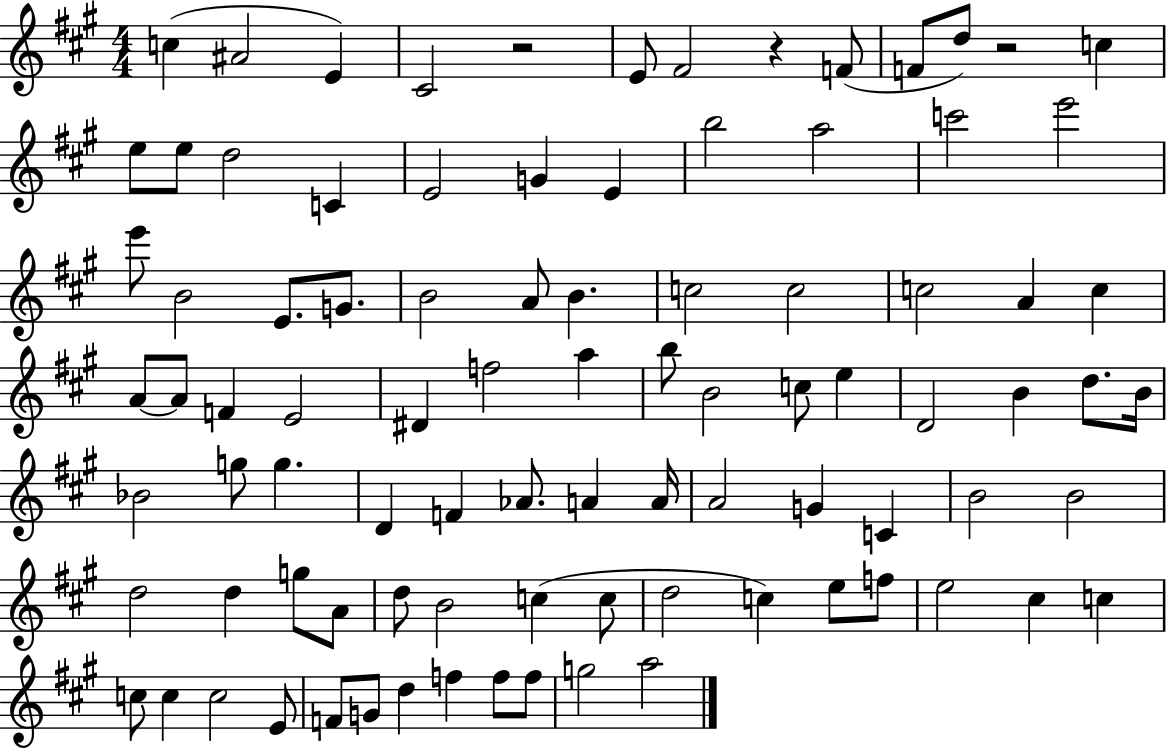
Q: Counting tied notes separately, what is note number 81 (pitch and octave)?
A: F4